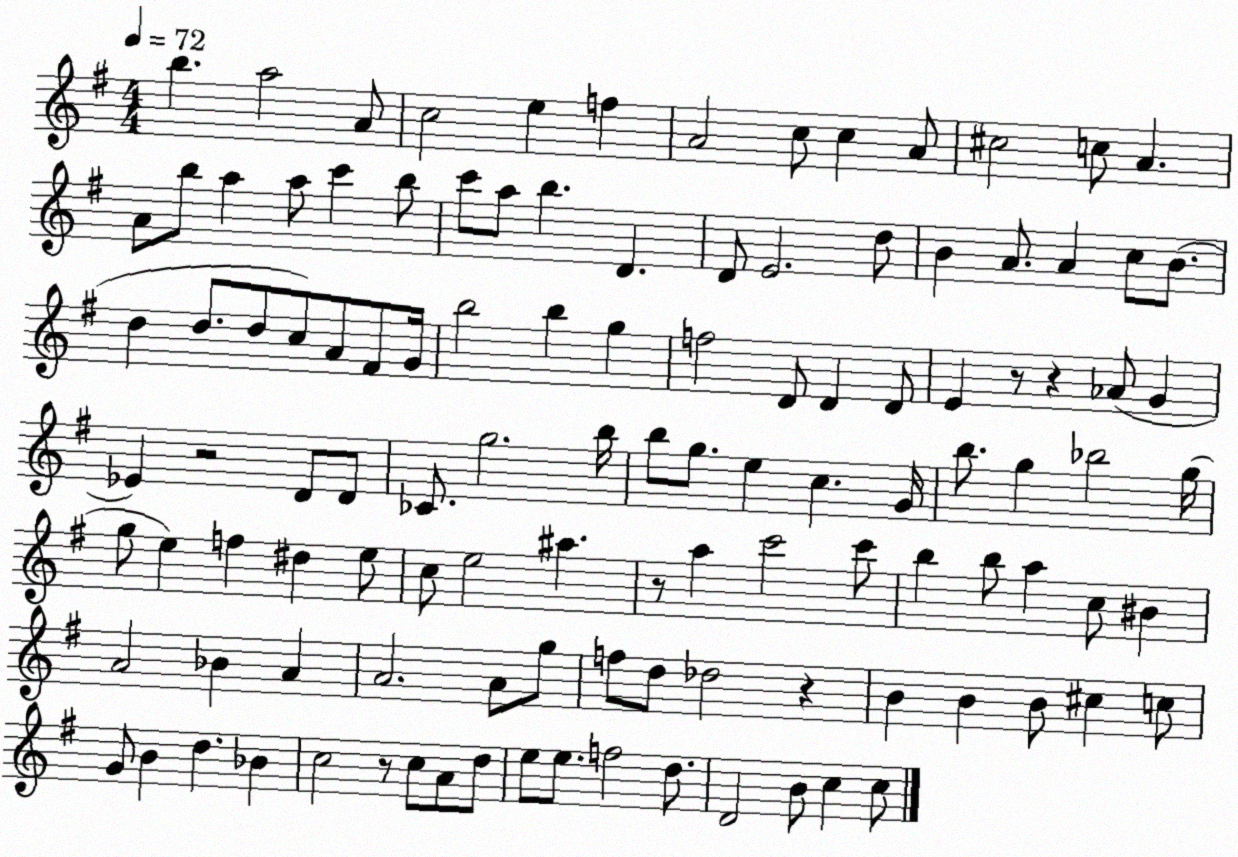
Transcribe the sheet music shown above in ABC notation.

X:1
T:
M:4/4
L:1/8
Q:1/4=72
K:G
b3 a4 A | c4 e2 =f2 | A4 c c2 A | ^c4 =c A3 |
A b a2 a c'2 b | c' a b3 D3 | D E6 d | B2 A3/2 A2 c (B3/2 |
d2 d3/2 d c) A F G/2 | b4 b2 g2 | =f4 D D2 D | E2 z z2 (_A G2 |
_E2) z4 D D | _C3/2 g6 b/2 | b g3/2 e2 c3 G/2 | b3/2 g2 _b4 (g/2 |
g e2) =f2 ^d2 e | c e4 ^a3 | z a2 c'4 c' | b2 b a2 c ^B2 |
A4 _B2 A2 | A6 A g | =f d _d4 z2 | B2 B2 B ^c2 =c |
G B2 d3 _B2 | c4 z c A d | e e3/2 =f4 d3/2 | D4 B c2 c |]